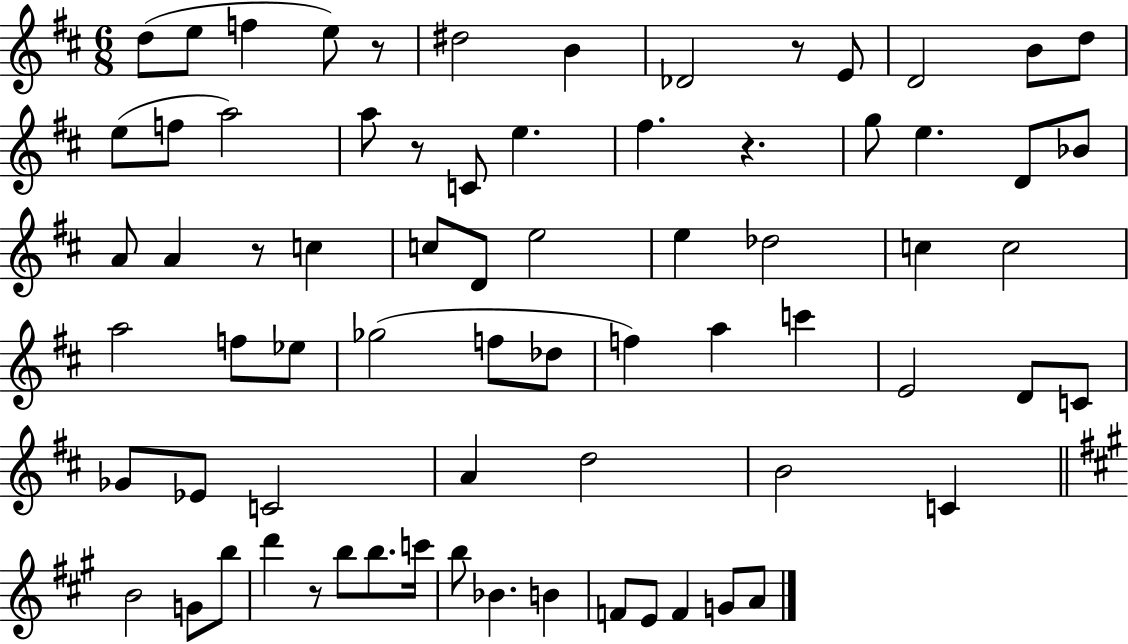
X:1
T:
M:6/8
L:1/8
K:D
(d e =f2 e) z | ^d4 B2 | _D4 z E | D4 B d |
(e =f a4) | a z =C e3 | f3 z3 | g e3 D _B |
A A2 z =c2 | =c D e4 | e2 _d4 | =c2 =c4 |
a4 =f _e | (_g4 =f _d | =f2) a2 =c'2 | E4 D =C |
_G _E =C4 | A2 d4 | B4 =C2 ||
K:A
B4 =G b | d'2 z b b3/2 =c'/2 | b _B3 =B2 | =F E =F2 =G A |]